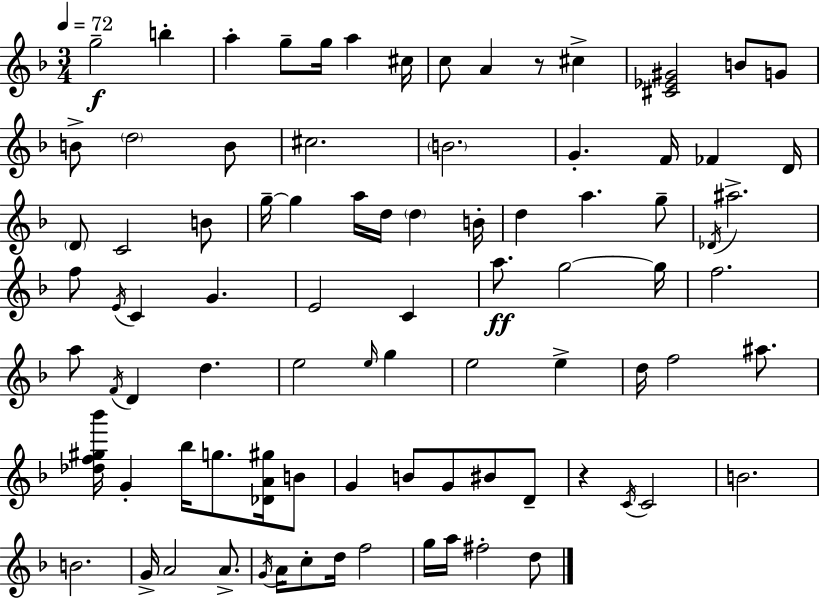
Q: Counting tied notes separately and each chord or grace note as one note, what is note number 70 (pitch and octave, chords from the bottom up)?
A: C4